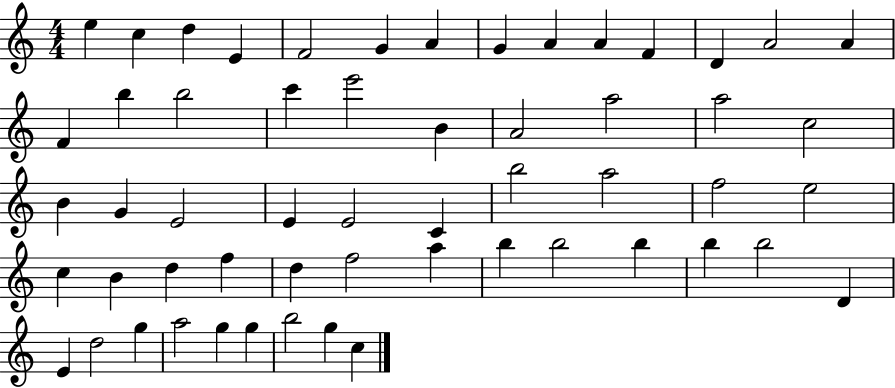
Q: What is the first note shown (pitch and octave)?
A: E5